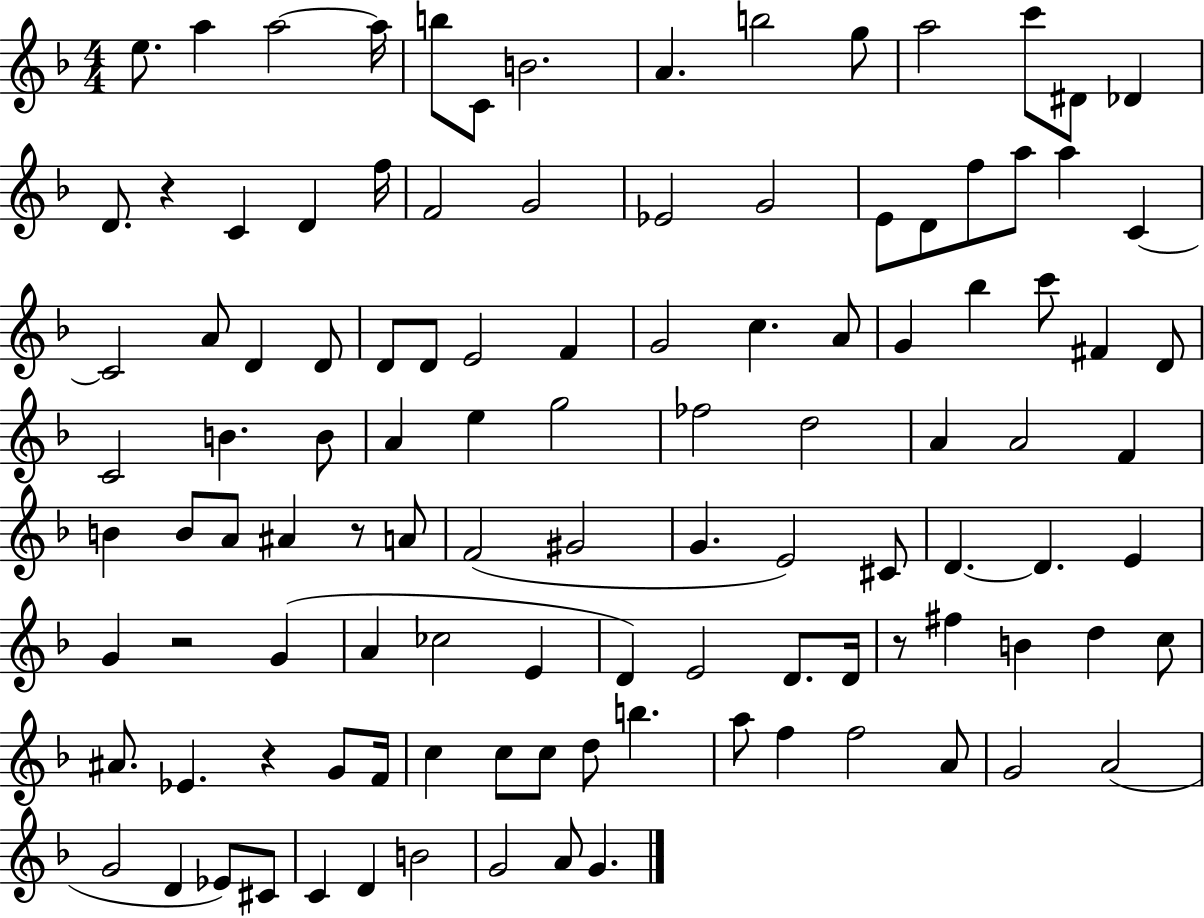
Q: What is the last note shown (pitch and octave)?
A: G4